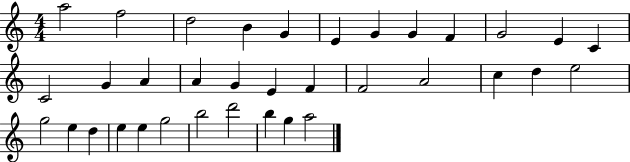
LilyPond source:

{
  \clef treble
  \numericTimeSignature
  \time 4/4
  \key c \major
  a''2 f''2 | d''2 b'4 g'4 | e'4 g'4 g'4 f'4 | g'2 e'4 c'4 | \break c'2 g'4 a'4 | a'4 g'4 e'4 f'4 | f'2 a'2 | c''4 d''4 e''2 | \break g''2 e''4 d''4 | e''4 e''4 g''2 | b''2 d'''2 | b''4 g''4 a''2 | \break \bar "|."
}